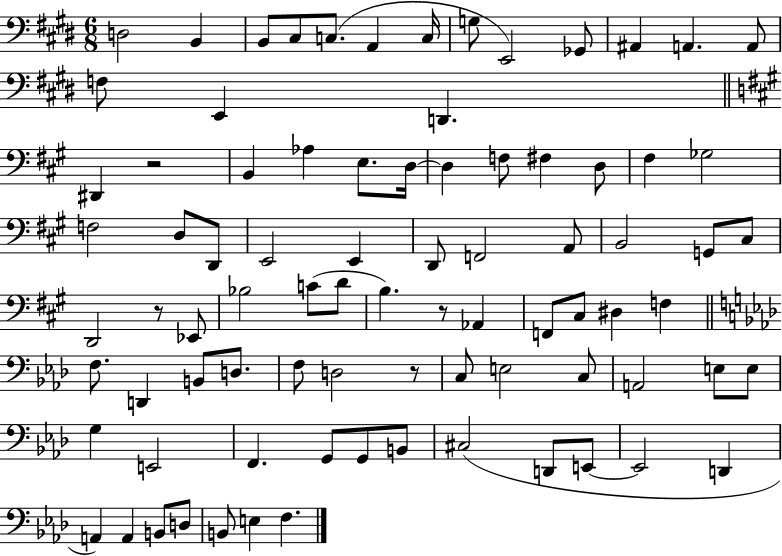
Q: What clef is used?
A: bass